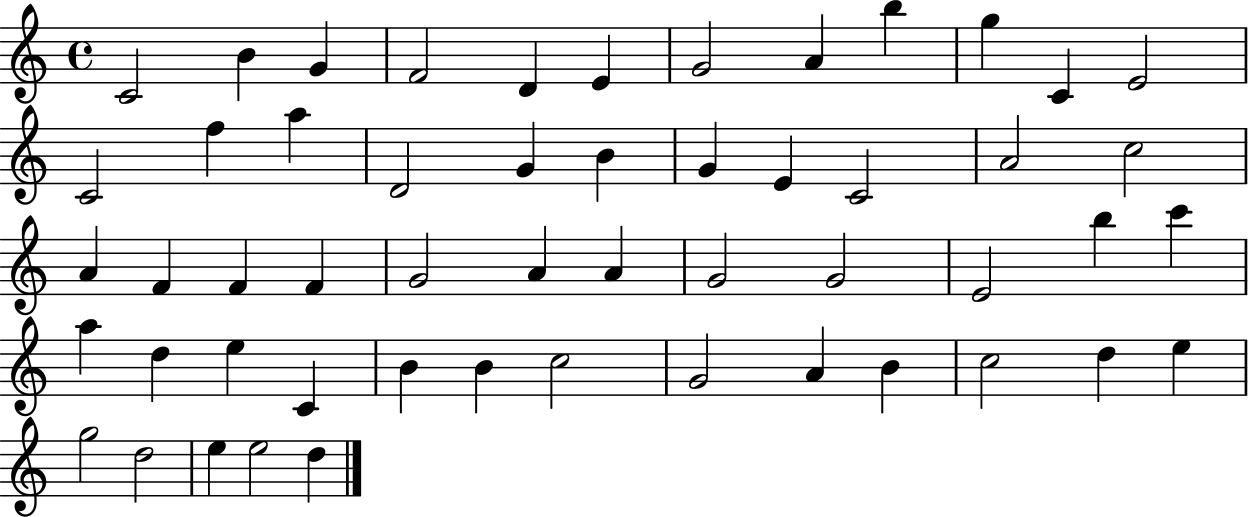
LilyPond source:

{
  \clef treble
  \time 4/4
  \defaultTimeSignature
  \key c \major
  c'2 b'4 g'4 | f'2 d'4 e'4 | g'2 a'4 b''4 | g''4 c'4 e'2 | \break c'2 f''4 a''4 | d'2 g'4 b'4 | g'4 e'4 c'2 | a'2 c''2 | \break a'4 f'4 f'4 f'4 | g'2 a'4 a'4 | g'2 g'2 | e'2 b''4 c'''4 | \break a''4 d''4 e''4 c'4 | b'4 b'4 c''2 | g'2 a'4 b'4 | c''2 d''4 e''4 | \break g''2 d''2 | e''4 e''2 d''4 | \bar "|."
}